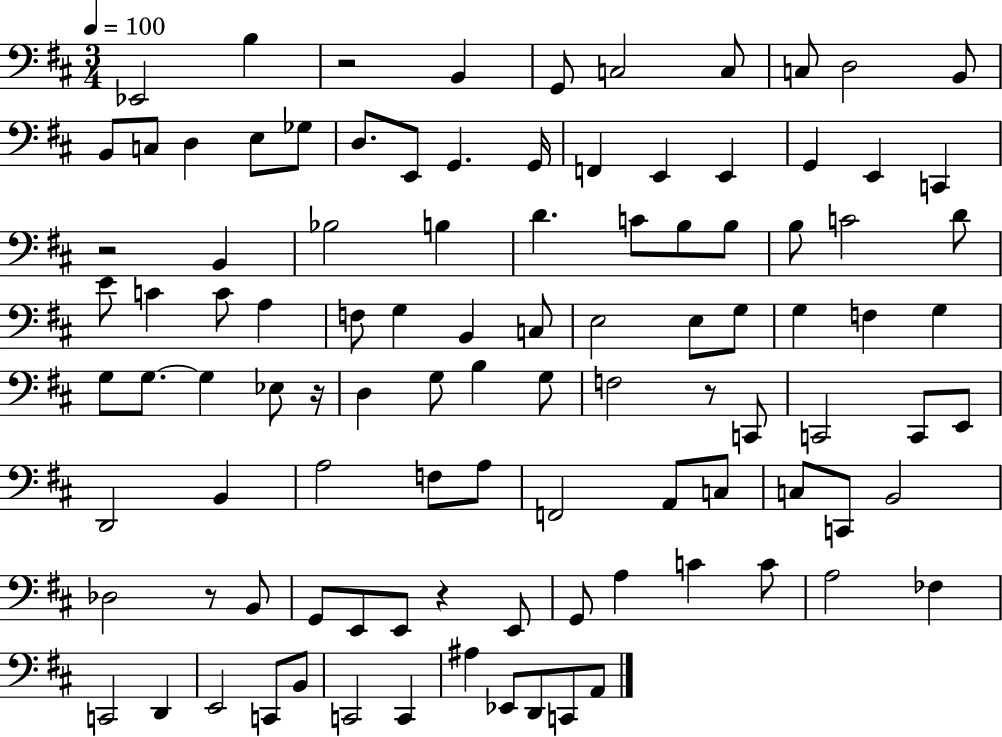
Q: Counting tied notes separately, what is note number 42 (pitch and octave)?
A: C3